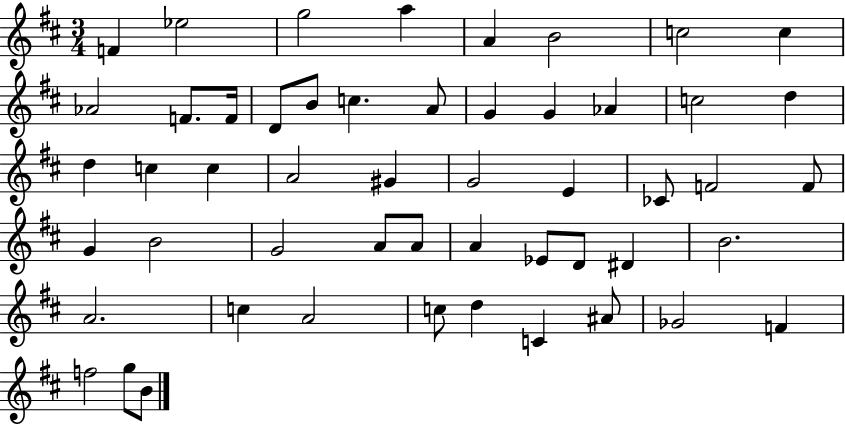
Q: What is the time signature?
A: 3/4